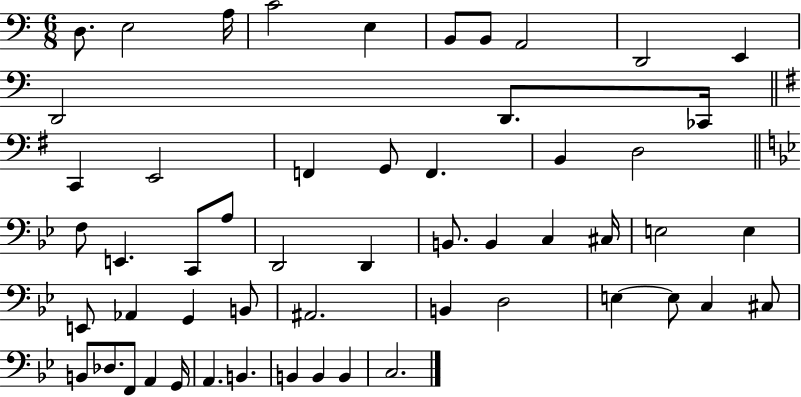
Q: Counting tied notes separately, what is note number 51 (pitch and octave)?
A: B2